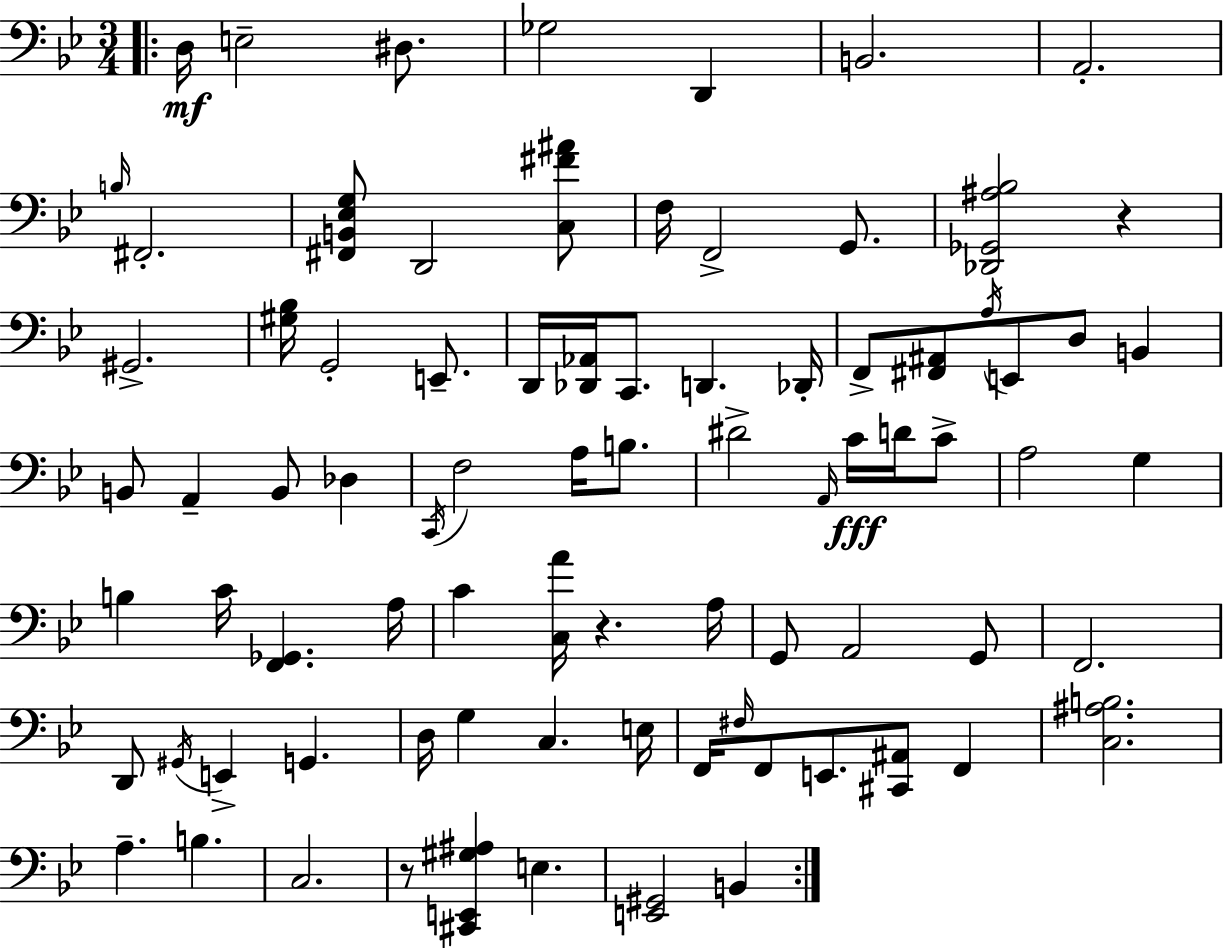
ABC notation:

X:1
T:
M:3/4
L:1/8
K:Gm clef=bass
|: !mf!D,/2 !tenuto!=E,4 ^D,3/2 | _G,4 D,,2 | =B,,6 | .A,,6 |
{=B,/2} .^F,,6 | [^F,,=B,,E,G,] D,,4 [C,^F^A] | F,/2 !accent!F,,4 G,,3/2 | [_D,,_G,,^A,B,]4 z2 |
!accent!^G,,6 | [^G,B,]/2 .=G,,4 !tenuto!=E,,3/2 | D,,/2 [_D,,_A,,]/2 C,,3/2 =D,,3 ._D,,/2 | !accent!F,, [^F,,^A,,] {/=A,/2} =E,, D, =B,,2 |
=B,, !tenuto!A,,2 =B,, _D,2 | {/C,,/2} F,4 A,/2 =B,3/2 | !accent!^D4 {A,,/2} !fff!C/2 =D/2 !accent!C | A,4 G,2 |
=B,2 C/2 [F,,_G,,]3 A,/2 | C2 [C,A]/2 z3 A,/2 | G,, A,,4 G,, | F,,6 |
D,, {/^G,,/2} !accent!=E,,2 =G,,3 | D,/2 G,2 C,3 =E,/2 | F,,/2 {^F,/2} =F,, =E,,3/2 [^C,,^A,,] =F,,2 | [C,^A,=B,]6 |
!tenuto!A,3 =B,3 | C,6 | z [^C,,=E,,^G,^A,]2 =E,3 | [=E,,^G,,]4 =B,,2 :|